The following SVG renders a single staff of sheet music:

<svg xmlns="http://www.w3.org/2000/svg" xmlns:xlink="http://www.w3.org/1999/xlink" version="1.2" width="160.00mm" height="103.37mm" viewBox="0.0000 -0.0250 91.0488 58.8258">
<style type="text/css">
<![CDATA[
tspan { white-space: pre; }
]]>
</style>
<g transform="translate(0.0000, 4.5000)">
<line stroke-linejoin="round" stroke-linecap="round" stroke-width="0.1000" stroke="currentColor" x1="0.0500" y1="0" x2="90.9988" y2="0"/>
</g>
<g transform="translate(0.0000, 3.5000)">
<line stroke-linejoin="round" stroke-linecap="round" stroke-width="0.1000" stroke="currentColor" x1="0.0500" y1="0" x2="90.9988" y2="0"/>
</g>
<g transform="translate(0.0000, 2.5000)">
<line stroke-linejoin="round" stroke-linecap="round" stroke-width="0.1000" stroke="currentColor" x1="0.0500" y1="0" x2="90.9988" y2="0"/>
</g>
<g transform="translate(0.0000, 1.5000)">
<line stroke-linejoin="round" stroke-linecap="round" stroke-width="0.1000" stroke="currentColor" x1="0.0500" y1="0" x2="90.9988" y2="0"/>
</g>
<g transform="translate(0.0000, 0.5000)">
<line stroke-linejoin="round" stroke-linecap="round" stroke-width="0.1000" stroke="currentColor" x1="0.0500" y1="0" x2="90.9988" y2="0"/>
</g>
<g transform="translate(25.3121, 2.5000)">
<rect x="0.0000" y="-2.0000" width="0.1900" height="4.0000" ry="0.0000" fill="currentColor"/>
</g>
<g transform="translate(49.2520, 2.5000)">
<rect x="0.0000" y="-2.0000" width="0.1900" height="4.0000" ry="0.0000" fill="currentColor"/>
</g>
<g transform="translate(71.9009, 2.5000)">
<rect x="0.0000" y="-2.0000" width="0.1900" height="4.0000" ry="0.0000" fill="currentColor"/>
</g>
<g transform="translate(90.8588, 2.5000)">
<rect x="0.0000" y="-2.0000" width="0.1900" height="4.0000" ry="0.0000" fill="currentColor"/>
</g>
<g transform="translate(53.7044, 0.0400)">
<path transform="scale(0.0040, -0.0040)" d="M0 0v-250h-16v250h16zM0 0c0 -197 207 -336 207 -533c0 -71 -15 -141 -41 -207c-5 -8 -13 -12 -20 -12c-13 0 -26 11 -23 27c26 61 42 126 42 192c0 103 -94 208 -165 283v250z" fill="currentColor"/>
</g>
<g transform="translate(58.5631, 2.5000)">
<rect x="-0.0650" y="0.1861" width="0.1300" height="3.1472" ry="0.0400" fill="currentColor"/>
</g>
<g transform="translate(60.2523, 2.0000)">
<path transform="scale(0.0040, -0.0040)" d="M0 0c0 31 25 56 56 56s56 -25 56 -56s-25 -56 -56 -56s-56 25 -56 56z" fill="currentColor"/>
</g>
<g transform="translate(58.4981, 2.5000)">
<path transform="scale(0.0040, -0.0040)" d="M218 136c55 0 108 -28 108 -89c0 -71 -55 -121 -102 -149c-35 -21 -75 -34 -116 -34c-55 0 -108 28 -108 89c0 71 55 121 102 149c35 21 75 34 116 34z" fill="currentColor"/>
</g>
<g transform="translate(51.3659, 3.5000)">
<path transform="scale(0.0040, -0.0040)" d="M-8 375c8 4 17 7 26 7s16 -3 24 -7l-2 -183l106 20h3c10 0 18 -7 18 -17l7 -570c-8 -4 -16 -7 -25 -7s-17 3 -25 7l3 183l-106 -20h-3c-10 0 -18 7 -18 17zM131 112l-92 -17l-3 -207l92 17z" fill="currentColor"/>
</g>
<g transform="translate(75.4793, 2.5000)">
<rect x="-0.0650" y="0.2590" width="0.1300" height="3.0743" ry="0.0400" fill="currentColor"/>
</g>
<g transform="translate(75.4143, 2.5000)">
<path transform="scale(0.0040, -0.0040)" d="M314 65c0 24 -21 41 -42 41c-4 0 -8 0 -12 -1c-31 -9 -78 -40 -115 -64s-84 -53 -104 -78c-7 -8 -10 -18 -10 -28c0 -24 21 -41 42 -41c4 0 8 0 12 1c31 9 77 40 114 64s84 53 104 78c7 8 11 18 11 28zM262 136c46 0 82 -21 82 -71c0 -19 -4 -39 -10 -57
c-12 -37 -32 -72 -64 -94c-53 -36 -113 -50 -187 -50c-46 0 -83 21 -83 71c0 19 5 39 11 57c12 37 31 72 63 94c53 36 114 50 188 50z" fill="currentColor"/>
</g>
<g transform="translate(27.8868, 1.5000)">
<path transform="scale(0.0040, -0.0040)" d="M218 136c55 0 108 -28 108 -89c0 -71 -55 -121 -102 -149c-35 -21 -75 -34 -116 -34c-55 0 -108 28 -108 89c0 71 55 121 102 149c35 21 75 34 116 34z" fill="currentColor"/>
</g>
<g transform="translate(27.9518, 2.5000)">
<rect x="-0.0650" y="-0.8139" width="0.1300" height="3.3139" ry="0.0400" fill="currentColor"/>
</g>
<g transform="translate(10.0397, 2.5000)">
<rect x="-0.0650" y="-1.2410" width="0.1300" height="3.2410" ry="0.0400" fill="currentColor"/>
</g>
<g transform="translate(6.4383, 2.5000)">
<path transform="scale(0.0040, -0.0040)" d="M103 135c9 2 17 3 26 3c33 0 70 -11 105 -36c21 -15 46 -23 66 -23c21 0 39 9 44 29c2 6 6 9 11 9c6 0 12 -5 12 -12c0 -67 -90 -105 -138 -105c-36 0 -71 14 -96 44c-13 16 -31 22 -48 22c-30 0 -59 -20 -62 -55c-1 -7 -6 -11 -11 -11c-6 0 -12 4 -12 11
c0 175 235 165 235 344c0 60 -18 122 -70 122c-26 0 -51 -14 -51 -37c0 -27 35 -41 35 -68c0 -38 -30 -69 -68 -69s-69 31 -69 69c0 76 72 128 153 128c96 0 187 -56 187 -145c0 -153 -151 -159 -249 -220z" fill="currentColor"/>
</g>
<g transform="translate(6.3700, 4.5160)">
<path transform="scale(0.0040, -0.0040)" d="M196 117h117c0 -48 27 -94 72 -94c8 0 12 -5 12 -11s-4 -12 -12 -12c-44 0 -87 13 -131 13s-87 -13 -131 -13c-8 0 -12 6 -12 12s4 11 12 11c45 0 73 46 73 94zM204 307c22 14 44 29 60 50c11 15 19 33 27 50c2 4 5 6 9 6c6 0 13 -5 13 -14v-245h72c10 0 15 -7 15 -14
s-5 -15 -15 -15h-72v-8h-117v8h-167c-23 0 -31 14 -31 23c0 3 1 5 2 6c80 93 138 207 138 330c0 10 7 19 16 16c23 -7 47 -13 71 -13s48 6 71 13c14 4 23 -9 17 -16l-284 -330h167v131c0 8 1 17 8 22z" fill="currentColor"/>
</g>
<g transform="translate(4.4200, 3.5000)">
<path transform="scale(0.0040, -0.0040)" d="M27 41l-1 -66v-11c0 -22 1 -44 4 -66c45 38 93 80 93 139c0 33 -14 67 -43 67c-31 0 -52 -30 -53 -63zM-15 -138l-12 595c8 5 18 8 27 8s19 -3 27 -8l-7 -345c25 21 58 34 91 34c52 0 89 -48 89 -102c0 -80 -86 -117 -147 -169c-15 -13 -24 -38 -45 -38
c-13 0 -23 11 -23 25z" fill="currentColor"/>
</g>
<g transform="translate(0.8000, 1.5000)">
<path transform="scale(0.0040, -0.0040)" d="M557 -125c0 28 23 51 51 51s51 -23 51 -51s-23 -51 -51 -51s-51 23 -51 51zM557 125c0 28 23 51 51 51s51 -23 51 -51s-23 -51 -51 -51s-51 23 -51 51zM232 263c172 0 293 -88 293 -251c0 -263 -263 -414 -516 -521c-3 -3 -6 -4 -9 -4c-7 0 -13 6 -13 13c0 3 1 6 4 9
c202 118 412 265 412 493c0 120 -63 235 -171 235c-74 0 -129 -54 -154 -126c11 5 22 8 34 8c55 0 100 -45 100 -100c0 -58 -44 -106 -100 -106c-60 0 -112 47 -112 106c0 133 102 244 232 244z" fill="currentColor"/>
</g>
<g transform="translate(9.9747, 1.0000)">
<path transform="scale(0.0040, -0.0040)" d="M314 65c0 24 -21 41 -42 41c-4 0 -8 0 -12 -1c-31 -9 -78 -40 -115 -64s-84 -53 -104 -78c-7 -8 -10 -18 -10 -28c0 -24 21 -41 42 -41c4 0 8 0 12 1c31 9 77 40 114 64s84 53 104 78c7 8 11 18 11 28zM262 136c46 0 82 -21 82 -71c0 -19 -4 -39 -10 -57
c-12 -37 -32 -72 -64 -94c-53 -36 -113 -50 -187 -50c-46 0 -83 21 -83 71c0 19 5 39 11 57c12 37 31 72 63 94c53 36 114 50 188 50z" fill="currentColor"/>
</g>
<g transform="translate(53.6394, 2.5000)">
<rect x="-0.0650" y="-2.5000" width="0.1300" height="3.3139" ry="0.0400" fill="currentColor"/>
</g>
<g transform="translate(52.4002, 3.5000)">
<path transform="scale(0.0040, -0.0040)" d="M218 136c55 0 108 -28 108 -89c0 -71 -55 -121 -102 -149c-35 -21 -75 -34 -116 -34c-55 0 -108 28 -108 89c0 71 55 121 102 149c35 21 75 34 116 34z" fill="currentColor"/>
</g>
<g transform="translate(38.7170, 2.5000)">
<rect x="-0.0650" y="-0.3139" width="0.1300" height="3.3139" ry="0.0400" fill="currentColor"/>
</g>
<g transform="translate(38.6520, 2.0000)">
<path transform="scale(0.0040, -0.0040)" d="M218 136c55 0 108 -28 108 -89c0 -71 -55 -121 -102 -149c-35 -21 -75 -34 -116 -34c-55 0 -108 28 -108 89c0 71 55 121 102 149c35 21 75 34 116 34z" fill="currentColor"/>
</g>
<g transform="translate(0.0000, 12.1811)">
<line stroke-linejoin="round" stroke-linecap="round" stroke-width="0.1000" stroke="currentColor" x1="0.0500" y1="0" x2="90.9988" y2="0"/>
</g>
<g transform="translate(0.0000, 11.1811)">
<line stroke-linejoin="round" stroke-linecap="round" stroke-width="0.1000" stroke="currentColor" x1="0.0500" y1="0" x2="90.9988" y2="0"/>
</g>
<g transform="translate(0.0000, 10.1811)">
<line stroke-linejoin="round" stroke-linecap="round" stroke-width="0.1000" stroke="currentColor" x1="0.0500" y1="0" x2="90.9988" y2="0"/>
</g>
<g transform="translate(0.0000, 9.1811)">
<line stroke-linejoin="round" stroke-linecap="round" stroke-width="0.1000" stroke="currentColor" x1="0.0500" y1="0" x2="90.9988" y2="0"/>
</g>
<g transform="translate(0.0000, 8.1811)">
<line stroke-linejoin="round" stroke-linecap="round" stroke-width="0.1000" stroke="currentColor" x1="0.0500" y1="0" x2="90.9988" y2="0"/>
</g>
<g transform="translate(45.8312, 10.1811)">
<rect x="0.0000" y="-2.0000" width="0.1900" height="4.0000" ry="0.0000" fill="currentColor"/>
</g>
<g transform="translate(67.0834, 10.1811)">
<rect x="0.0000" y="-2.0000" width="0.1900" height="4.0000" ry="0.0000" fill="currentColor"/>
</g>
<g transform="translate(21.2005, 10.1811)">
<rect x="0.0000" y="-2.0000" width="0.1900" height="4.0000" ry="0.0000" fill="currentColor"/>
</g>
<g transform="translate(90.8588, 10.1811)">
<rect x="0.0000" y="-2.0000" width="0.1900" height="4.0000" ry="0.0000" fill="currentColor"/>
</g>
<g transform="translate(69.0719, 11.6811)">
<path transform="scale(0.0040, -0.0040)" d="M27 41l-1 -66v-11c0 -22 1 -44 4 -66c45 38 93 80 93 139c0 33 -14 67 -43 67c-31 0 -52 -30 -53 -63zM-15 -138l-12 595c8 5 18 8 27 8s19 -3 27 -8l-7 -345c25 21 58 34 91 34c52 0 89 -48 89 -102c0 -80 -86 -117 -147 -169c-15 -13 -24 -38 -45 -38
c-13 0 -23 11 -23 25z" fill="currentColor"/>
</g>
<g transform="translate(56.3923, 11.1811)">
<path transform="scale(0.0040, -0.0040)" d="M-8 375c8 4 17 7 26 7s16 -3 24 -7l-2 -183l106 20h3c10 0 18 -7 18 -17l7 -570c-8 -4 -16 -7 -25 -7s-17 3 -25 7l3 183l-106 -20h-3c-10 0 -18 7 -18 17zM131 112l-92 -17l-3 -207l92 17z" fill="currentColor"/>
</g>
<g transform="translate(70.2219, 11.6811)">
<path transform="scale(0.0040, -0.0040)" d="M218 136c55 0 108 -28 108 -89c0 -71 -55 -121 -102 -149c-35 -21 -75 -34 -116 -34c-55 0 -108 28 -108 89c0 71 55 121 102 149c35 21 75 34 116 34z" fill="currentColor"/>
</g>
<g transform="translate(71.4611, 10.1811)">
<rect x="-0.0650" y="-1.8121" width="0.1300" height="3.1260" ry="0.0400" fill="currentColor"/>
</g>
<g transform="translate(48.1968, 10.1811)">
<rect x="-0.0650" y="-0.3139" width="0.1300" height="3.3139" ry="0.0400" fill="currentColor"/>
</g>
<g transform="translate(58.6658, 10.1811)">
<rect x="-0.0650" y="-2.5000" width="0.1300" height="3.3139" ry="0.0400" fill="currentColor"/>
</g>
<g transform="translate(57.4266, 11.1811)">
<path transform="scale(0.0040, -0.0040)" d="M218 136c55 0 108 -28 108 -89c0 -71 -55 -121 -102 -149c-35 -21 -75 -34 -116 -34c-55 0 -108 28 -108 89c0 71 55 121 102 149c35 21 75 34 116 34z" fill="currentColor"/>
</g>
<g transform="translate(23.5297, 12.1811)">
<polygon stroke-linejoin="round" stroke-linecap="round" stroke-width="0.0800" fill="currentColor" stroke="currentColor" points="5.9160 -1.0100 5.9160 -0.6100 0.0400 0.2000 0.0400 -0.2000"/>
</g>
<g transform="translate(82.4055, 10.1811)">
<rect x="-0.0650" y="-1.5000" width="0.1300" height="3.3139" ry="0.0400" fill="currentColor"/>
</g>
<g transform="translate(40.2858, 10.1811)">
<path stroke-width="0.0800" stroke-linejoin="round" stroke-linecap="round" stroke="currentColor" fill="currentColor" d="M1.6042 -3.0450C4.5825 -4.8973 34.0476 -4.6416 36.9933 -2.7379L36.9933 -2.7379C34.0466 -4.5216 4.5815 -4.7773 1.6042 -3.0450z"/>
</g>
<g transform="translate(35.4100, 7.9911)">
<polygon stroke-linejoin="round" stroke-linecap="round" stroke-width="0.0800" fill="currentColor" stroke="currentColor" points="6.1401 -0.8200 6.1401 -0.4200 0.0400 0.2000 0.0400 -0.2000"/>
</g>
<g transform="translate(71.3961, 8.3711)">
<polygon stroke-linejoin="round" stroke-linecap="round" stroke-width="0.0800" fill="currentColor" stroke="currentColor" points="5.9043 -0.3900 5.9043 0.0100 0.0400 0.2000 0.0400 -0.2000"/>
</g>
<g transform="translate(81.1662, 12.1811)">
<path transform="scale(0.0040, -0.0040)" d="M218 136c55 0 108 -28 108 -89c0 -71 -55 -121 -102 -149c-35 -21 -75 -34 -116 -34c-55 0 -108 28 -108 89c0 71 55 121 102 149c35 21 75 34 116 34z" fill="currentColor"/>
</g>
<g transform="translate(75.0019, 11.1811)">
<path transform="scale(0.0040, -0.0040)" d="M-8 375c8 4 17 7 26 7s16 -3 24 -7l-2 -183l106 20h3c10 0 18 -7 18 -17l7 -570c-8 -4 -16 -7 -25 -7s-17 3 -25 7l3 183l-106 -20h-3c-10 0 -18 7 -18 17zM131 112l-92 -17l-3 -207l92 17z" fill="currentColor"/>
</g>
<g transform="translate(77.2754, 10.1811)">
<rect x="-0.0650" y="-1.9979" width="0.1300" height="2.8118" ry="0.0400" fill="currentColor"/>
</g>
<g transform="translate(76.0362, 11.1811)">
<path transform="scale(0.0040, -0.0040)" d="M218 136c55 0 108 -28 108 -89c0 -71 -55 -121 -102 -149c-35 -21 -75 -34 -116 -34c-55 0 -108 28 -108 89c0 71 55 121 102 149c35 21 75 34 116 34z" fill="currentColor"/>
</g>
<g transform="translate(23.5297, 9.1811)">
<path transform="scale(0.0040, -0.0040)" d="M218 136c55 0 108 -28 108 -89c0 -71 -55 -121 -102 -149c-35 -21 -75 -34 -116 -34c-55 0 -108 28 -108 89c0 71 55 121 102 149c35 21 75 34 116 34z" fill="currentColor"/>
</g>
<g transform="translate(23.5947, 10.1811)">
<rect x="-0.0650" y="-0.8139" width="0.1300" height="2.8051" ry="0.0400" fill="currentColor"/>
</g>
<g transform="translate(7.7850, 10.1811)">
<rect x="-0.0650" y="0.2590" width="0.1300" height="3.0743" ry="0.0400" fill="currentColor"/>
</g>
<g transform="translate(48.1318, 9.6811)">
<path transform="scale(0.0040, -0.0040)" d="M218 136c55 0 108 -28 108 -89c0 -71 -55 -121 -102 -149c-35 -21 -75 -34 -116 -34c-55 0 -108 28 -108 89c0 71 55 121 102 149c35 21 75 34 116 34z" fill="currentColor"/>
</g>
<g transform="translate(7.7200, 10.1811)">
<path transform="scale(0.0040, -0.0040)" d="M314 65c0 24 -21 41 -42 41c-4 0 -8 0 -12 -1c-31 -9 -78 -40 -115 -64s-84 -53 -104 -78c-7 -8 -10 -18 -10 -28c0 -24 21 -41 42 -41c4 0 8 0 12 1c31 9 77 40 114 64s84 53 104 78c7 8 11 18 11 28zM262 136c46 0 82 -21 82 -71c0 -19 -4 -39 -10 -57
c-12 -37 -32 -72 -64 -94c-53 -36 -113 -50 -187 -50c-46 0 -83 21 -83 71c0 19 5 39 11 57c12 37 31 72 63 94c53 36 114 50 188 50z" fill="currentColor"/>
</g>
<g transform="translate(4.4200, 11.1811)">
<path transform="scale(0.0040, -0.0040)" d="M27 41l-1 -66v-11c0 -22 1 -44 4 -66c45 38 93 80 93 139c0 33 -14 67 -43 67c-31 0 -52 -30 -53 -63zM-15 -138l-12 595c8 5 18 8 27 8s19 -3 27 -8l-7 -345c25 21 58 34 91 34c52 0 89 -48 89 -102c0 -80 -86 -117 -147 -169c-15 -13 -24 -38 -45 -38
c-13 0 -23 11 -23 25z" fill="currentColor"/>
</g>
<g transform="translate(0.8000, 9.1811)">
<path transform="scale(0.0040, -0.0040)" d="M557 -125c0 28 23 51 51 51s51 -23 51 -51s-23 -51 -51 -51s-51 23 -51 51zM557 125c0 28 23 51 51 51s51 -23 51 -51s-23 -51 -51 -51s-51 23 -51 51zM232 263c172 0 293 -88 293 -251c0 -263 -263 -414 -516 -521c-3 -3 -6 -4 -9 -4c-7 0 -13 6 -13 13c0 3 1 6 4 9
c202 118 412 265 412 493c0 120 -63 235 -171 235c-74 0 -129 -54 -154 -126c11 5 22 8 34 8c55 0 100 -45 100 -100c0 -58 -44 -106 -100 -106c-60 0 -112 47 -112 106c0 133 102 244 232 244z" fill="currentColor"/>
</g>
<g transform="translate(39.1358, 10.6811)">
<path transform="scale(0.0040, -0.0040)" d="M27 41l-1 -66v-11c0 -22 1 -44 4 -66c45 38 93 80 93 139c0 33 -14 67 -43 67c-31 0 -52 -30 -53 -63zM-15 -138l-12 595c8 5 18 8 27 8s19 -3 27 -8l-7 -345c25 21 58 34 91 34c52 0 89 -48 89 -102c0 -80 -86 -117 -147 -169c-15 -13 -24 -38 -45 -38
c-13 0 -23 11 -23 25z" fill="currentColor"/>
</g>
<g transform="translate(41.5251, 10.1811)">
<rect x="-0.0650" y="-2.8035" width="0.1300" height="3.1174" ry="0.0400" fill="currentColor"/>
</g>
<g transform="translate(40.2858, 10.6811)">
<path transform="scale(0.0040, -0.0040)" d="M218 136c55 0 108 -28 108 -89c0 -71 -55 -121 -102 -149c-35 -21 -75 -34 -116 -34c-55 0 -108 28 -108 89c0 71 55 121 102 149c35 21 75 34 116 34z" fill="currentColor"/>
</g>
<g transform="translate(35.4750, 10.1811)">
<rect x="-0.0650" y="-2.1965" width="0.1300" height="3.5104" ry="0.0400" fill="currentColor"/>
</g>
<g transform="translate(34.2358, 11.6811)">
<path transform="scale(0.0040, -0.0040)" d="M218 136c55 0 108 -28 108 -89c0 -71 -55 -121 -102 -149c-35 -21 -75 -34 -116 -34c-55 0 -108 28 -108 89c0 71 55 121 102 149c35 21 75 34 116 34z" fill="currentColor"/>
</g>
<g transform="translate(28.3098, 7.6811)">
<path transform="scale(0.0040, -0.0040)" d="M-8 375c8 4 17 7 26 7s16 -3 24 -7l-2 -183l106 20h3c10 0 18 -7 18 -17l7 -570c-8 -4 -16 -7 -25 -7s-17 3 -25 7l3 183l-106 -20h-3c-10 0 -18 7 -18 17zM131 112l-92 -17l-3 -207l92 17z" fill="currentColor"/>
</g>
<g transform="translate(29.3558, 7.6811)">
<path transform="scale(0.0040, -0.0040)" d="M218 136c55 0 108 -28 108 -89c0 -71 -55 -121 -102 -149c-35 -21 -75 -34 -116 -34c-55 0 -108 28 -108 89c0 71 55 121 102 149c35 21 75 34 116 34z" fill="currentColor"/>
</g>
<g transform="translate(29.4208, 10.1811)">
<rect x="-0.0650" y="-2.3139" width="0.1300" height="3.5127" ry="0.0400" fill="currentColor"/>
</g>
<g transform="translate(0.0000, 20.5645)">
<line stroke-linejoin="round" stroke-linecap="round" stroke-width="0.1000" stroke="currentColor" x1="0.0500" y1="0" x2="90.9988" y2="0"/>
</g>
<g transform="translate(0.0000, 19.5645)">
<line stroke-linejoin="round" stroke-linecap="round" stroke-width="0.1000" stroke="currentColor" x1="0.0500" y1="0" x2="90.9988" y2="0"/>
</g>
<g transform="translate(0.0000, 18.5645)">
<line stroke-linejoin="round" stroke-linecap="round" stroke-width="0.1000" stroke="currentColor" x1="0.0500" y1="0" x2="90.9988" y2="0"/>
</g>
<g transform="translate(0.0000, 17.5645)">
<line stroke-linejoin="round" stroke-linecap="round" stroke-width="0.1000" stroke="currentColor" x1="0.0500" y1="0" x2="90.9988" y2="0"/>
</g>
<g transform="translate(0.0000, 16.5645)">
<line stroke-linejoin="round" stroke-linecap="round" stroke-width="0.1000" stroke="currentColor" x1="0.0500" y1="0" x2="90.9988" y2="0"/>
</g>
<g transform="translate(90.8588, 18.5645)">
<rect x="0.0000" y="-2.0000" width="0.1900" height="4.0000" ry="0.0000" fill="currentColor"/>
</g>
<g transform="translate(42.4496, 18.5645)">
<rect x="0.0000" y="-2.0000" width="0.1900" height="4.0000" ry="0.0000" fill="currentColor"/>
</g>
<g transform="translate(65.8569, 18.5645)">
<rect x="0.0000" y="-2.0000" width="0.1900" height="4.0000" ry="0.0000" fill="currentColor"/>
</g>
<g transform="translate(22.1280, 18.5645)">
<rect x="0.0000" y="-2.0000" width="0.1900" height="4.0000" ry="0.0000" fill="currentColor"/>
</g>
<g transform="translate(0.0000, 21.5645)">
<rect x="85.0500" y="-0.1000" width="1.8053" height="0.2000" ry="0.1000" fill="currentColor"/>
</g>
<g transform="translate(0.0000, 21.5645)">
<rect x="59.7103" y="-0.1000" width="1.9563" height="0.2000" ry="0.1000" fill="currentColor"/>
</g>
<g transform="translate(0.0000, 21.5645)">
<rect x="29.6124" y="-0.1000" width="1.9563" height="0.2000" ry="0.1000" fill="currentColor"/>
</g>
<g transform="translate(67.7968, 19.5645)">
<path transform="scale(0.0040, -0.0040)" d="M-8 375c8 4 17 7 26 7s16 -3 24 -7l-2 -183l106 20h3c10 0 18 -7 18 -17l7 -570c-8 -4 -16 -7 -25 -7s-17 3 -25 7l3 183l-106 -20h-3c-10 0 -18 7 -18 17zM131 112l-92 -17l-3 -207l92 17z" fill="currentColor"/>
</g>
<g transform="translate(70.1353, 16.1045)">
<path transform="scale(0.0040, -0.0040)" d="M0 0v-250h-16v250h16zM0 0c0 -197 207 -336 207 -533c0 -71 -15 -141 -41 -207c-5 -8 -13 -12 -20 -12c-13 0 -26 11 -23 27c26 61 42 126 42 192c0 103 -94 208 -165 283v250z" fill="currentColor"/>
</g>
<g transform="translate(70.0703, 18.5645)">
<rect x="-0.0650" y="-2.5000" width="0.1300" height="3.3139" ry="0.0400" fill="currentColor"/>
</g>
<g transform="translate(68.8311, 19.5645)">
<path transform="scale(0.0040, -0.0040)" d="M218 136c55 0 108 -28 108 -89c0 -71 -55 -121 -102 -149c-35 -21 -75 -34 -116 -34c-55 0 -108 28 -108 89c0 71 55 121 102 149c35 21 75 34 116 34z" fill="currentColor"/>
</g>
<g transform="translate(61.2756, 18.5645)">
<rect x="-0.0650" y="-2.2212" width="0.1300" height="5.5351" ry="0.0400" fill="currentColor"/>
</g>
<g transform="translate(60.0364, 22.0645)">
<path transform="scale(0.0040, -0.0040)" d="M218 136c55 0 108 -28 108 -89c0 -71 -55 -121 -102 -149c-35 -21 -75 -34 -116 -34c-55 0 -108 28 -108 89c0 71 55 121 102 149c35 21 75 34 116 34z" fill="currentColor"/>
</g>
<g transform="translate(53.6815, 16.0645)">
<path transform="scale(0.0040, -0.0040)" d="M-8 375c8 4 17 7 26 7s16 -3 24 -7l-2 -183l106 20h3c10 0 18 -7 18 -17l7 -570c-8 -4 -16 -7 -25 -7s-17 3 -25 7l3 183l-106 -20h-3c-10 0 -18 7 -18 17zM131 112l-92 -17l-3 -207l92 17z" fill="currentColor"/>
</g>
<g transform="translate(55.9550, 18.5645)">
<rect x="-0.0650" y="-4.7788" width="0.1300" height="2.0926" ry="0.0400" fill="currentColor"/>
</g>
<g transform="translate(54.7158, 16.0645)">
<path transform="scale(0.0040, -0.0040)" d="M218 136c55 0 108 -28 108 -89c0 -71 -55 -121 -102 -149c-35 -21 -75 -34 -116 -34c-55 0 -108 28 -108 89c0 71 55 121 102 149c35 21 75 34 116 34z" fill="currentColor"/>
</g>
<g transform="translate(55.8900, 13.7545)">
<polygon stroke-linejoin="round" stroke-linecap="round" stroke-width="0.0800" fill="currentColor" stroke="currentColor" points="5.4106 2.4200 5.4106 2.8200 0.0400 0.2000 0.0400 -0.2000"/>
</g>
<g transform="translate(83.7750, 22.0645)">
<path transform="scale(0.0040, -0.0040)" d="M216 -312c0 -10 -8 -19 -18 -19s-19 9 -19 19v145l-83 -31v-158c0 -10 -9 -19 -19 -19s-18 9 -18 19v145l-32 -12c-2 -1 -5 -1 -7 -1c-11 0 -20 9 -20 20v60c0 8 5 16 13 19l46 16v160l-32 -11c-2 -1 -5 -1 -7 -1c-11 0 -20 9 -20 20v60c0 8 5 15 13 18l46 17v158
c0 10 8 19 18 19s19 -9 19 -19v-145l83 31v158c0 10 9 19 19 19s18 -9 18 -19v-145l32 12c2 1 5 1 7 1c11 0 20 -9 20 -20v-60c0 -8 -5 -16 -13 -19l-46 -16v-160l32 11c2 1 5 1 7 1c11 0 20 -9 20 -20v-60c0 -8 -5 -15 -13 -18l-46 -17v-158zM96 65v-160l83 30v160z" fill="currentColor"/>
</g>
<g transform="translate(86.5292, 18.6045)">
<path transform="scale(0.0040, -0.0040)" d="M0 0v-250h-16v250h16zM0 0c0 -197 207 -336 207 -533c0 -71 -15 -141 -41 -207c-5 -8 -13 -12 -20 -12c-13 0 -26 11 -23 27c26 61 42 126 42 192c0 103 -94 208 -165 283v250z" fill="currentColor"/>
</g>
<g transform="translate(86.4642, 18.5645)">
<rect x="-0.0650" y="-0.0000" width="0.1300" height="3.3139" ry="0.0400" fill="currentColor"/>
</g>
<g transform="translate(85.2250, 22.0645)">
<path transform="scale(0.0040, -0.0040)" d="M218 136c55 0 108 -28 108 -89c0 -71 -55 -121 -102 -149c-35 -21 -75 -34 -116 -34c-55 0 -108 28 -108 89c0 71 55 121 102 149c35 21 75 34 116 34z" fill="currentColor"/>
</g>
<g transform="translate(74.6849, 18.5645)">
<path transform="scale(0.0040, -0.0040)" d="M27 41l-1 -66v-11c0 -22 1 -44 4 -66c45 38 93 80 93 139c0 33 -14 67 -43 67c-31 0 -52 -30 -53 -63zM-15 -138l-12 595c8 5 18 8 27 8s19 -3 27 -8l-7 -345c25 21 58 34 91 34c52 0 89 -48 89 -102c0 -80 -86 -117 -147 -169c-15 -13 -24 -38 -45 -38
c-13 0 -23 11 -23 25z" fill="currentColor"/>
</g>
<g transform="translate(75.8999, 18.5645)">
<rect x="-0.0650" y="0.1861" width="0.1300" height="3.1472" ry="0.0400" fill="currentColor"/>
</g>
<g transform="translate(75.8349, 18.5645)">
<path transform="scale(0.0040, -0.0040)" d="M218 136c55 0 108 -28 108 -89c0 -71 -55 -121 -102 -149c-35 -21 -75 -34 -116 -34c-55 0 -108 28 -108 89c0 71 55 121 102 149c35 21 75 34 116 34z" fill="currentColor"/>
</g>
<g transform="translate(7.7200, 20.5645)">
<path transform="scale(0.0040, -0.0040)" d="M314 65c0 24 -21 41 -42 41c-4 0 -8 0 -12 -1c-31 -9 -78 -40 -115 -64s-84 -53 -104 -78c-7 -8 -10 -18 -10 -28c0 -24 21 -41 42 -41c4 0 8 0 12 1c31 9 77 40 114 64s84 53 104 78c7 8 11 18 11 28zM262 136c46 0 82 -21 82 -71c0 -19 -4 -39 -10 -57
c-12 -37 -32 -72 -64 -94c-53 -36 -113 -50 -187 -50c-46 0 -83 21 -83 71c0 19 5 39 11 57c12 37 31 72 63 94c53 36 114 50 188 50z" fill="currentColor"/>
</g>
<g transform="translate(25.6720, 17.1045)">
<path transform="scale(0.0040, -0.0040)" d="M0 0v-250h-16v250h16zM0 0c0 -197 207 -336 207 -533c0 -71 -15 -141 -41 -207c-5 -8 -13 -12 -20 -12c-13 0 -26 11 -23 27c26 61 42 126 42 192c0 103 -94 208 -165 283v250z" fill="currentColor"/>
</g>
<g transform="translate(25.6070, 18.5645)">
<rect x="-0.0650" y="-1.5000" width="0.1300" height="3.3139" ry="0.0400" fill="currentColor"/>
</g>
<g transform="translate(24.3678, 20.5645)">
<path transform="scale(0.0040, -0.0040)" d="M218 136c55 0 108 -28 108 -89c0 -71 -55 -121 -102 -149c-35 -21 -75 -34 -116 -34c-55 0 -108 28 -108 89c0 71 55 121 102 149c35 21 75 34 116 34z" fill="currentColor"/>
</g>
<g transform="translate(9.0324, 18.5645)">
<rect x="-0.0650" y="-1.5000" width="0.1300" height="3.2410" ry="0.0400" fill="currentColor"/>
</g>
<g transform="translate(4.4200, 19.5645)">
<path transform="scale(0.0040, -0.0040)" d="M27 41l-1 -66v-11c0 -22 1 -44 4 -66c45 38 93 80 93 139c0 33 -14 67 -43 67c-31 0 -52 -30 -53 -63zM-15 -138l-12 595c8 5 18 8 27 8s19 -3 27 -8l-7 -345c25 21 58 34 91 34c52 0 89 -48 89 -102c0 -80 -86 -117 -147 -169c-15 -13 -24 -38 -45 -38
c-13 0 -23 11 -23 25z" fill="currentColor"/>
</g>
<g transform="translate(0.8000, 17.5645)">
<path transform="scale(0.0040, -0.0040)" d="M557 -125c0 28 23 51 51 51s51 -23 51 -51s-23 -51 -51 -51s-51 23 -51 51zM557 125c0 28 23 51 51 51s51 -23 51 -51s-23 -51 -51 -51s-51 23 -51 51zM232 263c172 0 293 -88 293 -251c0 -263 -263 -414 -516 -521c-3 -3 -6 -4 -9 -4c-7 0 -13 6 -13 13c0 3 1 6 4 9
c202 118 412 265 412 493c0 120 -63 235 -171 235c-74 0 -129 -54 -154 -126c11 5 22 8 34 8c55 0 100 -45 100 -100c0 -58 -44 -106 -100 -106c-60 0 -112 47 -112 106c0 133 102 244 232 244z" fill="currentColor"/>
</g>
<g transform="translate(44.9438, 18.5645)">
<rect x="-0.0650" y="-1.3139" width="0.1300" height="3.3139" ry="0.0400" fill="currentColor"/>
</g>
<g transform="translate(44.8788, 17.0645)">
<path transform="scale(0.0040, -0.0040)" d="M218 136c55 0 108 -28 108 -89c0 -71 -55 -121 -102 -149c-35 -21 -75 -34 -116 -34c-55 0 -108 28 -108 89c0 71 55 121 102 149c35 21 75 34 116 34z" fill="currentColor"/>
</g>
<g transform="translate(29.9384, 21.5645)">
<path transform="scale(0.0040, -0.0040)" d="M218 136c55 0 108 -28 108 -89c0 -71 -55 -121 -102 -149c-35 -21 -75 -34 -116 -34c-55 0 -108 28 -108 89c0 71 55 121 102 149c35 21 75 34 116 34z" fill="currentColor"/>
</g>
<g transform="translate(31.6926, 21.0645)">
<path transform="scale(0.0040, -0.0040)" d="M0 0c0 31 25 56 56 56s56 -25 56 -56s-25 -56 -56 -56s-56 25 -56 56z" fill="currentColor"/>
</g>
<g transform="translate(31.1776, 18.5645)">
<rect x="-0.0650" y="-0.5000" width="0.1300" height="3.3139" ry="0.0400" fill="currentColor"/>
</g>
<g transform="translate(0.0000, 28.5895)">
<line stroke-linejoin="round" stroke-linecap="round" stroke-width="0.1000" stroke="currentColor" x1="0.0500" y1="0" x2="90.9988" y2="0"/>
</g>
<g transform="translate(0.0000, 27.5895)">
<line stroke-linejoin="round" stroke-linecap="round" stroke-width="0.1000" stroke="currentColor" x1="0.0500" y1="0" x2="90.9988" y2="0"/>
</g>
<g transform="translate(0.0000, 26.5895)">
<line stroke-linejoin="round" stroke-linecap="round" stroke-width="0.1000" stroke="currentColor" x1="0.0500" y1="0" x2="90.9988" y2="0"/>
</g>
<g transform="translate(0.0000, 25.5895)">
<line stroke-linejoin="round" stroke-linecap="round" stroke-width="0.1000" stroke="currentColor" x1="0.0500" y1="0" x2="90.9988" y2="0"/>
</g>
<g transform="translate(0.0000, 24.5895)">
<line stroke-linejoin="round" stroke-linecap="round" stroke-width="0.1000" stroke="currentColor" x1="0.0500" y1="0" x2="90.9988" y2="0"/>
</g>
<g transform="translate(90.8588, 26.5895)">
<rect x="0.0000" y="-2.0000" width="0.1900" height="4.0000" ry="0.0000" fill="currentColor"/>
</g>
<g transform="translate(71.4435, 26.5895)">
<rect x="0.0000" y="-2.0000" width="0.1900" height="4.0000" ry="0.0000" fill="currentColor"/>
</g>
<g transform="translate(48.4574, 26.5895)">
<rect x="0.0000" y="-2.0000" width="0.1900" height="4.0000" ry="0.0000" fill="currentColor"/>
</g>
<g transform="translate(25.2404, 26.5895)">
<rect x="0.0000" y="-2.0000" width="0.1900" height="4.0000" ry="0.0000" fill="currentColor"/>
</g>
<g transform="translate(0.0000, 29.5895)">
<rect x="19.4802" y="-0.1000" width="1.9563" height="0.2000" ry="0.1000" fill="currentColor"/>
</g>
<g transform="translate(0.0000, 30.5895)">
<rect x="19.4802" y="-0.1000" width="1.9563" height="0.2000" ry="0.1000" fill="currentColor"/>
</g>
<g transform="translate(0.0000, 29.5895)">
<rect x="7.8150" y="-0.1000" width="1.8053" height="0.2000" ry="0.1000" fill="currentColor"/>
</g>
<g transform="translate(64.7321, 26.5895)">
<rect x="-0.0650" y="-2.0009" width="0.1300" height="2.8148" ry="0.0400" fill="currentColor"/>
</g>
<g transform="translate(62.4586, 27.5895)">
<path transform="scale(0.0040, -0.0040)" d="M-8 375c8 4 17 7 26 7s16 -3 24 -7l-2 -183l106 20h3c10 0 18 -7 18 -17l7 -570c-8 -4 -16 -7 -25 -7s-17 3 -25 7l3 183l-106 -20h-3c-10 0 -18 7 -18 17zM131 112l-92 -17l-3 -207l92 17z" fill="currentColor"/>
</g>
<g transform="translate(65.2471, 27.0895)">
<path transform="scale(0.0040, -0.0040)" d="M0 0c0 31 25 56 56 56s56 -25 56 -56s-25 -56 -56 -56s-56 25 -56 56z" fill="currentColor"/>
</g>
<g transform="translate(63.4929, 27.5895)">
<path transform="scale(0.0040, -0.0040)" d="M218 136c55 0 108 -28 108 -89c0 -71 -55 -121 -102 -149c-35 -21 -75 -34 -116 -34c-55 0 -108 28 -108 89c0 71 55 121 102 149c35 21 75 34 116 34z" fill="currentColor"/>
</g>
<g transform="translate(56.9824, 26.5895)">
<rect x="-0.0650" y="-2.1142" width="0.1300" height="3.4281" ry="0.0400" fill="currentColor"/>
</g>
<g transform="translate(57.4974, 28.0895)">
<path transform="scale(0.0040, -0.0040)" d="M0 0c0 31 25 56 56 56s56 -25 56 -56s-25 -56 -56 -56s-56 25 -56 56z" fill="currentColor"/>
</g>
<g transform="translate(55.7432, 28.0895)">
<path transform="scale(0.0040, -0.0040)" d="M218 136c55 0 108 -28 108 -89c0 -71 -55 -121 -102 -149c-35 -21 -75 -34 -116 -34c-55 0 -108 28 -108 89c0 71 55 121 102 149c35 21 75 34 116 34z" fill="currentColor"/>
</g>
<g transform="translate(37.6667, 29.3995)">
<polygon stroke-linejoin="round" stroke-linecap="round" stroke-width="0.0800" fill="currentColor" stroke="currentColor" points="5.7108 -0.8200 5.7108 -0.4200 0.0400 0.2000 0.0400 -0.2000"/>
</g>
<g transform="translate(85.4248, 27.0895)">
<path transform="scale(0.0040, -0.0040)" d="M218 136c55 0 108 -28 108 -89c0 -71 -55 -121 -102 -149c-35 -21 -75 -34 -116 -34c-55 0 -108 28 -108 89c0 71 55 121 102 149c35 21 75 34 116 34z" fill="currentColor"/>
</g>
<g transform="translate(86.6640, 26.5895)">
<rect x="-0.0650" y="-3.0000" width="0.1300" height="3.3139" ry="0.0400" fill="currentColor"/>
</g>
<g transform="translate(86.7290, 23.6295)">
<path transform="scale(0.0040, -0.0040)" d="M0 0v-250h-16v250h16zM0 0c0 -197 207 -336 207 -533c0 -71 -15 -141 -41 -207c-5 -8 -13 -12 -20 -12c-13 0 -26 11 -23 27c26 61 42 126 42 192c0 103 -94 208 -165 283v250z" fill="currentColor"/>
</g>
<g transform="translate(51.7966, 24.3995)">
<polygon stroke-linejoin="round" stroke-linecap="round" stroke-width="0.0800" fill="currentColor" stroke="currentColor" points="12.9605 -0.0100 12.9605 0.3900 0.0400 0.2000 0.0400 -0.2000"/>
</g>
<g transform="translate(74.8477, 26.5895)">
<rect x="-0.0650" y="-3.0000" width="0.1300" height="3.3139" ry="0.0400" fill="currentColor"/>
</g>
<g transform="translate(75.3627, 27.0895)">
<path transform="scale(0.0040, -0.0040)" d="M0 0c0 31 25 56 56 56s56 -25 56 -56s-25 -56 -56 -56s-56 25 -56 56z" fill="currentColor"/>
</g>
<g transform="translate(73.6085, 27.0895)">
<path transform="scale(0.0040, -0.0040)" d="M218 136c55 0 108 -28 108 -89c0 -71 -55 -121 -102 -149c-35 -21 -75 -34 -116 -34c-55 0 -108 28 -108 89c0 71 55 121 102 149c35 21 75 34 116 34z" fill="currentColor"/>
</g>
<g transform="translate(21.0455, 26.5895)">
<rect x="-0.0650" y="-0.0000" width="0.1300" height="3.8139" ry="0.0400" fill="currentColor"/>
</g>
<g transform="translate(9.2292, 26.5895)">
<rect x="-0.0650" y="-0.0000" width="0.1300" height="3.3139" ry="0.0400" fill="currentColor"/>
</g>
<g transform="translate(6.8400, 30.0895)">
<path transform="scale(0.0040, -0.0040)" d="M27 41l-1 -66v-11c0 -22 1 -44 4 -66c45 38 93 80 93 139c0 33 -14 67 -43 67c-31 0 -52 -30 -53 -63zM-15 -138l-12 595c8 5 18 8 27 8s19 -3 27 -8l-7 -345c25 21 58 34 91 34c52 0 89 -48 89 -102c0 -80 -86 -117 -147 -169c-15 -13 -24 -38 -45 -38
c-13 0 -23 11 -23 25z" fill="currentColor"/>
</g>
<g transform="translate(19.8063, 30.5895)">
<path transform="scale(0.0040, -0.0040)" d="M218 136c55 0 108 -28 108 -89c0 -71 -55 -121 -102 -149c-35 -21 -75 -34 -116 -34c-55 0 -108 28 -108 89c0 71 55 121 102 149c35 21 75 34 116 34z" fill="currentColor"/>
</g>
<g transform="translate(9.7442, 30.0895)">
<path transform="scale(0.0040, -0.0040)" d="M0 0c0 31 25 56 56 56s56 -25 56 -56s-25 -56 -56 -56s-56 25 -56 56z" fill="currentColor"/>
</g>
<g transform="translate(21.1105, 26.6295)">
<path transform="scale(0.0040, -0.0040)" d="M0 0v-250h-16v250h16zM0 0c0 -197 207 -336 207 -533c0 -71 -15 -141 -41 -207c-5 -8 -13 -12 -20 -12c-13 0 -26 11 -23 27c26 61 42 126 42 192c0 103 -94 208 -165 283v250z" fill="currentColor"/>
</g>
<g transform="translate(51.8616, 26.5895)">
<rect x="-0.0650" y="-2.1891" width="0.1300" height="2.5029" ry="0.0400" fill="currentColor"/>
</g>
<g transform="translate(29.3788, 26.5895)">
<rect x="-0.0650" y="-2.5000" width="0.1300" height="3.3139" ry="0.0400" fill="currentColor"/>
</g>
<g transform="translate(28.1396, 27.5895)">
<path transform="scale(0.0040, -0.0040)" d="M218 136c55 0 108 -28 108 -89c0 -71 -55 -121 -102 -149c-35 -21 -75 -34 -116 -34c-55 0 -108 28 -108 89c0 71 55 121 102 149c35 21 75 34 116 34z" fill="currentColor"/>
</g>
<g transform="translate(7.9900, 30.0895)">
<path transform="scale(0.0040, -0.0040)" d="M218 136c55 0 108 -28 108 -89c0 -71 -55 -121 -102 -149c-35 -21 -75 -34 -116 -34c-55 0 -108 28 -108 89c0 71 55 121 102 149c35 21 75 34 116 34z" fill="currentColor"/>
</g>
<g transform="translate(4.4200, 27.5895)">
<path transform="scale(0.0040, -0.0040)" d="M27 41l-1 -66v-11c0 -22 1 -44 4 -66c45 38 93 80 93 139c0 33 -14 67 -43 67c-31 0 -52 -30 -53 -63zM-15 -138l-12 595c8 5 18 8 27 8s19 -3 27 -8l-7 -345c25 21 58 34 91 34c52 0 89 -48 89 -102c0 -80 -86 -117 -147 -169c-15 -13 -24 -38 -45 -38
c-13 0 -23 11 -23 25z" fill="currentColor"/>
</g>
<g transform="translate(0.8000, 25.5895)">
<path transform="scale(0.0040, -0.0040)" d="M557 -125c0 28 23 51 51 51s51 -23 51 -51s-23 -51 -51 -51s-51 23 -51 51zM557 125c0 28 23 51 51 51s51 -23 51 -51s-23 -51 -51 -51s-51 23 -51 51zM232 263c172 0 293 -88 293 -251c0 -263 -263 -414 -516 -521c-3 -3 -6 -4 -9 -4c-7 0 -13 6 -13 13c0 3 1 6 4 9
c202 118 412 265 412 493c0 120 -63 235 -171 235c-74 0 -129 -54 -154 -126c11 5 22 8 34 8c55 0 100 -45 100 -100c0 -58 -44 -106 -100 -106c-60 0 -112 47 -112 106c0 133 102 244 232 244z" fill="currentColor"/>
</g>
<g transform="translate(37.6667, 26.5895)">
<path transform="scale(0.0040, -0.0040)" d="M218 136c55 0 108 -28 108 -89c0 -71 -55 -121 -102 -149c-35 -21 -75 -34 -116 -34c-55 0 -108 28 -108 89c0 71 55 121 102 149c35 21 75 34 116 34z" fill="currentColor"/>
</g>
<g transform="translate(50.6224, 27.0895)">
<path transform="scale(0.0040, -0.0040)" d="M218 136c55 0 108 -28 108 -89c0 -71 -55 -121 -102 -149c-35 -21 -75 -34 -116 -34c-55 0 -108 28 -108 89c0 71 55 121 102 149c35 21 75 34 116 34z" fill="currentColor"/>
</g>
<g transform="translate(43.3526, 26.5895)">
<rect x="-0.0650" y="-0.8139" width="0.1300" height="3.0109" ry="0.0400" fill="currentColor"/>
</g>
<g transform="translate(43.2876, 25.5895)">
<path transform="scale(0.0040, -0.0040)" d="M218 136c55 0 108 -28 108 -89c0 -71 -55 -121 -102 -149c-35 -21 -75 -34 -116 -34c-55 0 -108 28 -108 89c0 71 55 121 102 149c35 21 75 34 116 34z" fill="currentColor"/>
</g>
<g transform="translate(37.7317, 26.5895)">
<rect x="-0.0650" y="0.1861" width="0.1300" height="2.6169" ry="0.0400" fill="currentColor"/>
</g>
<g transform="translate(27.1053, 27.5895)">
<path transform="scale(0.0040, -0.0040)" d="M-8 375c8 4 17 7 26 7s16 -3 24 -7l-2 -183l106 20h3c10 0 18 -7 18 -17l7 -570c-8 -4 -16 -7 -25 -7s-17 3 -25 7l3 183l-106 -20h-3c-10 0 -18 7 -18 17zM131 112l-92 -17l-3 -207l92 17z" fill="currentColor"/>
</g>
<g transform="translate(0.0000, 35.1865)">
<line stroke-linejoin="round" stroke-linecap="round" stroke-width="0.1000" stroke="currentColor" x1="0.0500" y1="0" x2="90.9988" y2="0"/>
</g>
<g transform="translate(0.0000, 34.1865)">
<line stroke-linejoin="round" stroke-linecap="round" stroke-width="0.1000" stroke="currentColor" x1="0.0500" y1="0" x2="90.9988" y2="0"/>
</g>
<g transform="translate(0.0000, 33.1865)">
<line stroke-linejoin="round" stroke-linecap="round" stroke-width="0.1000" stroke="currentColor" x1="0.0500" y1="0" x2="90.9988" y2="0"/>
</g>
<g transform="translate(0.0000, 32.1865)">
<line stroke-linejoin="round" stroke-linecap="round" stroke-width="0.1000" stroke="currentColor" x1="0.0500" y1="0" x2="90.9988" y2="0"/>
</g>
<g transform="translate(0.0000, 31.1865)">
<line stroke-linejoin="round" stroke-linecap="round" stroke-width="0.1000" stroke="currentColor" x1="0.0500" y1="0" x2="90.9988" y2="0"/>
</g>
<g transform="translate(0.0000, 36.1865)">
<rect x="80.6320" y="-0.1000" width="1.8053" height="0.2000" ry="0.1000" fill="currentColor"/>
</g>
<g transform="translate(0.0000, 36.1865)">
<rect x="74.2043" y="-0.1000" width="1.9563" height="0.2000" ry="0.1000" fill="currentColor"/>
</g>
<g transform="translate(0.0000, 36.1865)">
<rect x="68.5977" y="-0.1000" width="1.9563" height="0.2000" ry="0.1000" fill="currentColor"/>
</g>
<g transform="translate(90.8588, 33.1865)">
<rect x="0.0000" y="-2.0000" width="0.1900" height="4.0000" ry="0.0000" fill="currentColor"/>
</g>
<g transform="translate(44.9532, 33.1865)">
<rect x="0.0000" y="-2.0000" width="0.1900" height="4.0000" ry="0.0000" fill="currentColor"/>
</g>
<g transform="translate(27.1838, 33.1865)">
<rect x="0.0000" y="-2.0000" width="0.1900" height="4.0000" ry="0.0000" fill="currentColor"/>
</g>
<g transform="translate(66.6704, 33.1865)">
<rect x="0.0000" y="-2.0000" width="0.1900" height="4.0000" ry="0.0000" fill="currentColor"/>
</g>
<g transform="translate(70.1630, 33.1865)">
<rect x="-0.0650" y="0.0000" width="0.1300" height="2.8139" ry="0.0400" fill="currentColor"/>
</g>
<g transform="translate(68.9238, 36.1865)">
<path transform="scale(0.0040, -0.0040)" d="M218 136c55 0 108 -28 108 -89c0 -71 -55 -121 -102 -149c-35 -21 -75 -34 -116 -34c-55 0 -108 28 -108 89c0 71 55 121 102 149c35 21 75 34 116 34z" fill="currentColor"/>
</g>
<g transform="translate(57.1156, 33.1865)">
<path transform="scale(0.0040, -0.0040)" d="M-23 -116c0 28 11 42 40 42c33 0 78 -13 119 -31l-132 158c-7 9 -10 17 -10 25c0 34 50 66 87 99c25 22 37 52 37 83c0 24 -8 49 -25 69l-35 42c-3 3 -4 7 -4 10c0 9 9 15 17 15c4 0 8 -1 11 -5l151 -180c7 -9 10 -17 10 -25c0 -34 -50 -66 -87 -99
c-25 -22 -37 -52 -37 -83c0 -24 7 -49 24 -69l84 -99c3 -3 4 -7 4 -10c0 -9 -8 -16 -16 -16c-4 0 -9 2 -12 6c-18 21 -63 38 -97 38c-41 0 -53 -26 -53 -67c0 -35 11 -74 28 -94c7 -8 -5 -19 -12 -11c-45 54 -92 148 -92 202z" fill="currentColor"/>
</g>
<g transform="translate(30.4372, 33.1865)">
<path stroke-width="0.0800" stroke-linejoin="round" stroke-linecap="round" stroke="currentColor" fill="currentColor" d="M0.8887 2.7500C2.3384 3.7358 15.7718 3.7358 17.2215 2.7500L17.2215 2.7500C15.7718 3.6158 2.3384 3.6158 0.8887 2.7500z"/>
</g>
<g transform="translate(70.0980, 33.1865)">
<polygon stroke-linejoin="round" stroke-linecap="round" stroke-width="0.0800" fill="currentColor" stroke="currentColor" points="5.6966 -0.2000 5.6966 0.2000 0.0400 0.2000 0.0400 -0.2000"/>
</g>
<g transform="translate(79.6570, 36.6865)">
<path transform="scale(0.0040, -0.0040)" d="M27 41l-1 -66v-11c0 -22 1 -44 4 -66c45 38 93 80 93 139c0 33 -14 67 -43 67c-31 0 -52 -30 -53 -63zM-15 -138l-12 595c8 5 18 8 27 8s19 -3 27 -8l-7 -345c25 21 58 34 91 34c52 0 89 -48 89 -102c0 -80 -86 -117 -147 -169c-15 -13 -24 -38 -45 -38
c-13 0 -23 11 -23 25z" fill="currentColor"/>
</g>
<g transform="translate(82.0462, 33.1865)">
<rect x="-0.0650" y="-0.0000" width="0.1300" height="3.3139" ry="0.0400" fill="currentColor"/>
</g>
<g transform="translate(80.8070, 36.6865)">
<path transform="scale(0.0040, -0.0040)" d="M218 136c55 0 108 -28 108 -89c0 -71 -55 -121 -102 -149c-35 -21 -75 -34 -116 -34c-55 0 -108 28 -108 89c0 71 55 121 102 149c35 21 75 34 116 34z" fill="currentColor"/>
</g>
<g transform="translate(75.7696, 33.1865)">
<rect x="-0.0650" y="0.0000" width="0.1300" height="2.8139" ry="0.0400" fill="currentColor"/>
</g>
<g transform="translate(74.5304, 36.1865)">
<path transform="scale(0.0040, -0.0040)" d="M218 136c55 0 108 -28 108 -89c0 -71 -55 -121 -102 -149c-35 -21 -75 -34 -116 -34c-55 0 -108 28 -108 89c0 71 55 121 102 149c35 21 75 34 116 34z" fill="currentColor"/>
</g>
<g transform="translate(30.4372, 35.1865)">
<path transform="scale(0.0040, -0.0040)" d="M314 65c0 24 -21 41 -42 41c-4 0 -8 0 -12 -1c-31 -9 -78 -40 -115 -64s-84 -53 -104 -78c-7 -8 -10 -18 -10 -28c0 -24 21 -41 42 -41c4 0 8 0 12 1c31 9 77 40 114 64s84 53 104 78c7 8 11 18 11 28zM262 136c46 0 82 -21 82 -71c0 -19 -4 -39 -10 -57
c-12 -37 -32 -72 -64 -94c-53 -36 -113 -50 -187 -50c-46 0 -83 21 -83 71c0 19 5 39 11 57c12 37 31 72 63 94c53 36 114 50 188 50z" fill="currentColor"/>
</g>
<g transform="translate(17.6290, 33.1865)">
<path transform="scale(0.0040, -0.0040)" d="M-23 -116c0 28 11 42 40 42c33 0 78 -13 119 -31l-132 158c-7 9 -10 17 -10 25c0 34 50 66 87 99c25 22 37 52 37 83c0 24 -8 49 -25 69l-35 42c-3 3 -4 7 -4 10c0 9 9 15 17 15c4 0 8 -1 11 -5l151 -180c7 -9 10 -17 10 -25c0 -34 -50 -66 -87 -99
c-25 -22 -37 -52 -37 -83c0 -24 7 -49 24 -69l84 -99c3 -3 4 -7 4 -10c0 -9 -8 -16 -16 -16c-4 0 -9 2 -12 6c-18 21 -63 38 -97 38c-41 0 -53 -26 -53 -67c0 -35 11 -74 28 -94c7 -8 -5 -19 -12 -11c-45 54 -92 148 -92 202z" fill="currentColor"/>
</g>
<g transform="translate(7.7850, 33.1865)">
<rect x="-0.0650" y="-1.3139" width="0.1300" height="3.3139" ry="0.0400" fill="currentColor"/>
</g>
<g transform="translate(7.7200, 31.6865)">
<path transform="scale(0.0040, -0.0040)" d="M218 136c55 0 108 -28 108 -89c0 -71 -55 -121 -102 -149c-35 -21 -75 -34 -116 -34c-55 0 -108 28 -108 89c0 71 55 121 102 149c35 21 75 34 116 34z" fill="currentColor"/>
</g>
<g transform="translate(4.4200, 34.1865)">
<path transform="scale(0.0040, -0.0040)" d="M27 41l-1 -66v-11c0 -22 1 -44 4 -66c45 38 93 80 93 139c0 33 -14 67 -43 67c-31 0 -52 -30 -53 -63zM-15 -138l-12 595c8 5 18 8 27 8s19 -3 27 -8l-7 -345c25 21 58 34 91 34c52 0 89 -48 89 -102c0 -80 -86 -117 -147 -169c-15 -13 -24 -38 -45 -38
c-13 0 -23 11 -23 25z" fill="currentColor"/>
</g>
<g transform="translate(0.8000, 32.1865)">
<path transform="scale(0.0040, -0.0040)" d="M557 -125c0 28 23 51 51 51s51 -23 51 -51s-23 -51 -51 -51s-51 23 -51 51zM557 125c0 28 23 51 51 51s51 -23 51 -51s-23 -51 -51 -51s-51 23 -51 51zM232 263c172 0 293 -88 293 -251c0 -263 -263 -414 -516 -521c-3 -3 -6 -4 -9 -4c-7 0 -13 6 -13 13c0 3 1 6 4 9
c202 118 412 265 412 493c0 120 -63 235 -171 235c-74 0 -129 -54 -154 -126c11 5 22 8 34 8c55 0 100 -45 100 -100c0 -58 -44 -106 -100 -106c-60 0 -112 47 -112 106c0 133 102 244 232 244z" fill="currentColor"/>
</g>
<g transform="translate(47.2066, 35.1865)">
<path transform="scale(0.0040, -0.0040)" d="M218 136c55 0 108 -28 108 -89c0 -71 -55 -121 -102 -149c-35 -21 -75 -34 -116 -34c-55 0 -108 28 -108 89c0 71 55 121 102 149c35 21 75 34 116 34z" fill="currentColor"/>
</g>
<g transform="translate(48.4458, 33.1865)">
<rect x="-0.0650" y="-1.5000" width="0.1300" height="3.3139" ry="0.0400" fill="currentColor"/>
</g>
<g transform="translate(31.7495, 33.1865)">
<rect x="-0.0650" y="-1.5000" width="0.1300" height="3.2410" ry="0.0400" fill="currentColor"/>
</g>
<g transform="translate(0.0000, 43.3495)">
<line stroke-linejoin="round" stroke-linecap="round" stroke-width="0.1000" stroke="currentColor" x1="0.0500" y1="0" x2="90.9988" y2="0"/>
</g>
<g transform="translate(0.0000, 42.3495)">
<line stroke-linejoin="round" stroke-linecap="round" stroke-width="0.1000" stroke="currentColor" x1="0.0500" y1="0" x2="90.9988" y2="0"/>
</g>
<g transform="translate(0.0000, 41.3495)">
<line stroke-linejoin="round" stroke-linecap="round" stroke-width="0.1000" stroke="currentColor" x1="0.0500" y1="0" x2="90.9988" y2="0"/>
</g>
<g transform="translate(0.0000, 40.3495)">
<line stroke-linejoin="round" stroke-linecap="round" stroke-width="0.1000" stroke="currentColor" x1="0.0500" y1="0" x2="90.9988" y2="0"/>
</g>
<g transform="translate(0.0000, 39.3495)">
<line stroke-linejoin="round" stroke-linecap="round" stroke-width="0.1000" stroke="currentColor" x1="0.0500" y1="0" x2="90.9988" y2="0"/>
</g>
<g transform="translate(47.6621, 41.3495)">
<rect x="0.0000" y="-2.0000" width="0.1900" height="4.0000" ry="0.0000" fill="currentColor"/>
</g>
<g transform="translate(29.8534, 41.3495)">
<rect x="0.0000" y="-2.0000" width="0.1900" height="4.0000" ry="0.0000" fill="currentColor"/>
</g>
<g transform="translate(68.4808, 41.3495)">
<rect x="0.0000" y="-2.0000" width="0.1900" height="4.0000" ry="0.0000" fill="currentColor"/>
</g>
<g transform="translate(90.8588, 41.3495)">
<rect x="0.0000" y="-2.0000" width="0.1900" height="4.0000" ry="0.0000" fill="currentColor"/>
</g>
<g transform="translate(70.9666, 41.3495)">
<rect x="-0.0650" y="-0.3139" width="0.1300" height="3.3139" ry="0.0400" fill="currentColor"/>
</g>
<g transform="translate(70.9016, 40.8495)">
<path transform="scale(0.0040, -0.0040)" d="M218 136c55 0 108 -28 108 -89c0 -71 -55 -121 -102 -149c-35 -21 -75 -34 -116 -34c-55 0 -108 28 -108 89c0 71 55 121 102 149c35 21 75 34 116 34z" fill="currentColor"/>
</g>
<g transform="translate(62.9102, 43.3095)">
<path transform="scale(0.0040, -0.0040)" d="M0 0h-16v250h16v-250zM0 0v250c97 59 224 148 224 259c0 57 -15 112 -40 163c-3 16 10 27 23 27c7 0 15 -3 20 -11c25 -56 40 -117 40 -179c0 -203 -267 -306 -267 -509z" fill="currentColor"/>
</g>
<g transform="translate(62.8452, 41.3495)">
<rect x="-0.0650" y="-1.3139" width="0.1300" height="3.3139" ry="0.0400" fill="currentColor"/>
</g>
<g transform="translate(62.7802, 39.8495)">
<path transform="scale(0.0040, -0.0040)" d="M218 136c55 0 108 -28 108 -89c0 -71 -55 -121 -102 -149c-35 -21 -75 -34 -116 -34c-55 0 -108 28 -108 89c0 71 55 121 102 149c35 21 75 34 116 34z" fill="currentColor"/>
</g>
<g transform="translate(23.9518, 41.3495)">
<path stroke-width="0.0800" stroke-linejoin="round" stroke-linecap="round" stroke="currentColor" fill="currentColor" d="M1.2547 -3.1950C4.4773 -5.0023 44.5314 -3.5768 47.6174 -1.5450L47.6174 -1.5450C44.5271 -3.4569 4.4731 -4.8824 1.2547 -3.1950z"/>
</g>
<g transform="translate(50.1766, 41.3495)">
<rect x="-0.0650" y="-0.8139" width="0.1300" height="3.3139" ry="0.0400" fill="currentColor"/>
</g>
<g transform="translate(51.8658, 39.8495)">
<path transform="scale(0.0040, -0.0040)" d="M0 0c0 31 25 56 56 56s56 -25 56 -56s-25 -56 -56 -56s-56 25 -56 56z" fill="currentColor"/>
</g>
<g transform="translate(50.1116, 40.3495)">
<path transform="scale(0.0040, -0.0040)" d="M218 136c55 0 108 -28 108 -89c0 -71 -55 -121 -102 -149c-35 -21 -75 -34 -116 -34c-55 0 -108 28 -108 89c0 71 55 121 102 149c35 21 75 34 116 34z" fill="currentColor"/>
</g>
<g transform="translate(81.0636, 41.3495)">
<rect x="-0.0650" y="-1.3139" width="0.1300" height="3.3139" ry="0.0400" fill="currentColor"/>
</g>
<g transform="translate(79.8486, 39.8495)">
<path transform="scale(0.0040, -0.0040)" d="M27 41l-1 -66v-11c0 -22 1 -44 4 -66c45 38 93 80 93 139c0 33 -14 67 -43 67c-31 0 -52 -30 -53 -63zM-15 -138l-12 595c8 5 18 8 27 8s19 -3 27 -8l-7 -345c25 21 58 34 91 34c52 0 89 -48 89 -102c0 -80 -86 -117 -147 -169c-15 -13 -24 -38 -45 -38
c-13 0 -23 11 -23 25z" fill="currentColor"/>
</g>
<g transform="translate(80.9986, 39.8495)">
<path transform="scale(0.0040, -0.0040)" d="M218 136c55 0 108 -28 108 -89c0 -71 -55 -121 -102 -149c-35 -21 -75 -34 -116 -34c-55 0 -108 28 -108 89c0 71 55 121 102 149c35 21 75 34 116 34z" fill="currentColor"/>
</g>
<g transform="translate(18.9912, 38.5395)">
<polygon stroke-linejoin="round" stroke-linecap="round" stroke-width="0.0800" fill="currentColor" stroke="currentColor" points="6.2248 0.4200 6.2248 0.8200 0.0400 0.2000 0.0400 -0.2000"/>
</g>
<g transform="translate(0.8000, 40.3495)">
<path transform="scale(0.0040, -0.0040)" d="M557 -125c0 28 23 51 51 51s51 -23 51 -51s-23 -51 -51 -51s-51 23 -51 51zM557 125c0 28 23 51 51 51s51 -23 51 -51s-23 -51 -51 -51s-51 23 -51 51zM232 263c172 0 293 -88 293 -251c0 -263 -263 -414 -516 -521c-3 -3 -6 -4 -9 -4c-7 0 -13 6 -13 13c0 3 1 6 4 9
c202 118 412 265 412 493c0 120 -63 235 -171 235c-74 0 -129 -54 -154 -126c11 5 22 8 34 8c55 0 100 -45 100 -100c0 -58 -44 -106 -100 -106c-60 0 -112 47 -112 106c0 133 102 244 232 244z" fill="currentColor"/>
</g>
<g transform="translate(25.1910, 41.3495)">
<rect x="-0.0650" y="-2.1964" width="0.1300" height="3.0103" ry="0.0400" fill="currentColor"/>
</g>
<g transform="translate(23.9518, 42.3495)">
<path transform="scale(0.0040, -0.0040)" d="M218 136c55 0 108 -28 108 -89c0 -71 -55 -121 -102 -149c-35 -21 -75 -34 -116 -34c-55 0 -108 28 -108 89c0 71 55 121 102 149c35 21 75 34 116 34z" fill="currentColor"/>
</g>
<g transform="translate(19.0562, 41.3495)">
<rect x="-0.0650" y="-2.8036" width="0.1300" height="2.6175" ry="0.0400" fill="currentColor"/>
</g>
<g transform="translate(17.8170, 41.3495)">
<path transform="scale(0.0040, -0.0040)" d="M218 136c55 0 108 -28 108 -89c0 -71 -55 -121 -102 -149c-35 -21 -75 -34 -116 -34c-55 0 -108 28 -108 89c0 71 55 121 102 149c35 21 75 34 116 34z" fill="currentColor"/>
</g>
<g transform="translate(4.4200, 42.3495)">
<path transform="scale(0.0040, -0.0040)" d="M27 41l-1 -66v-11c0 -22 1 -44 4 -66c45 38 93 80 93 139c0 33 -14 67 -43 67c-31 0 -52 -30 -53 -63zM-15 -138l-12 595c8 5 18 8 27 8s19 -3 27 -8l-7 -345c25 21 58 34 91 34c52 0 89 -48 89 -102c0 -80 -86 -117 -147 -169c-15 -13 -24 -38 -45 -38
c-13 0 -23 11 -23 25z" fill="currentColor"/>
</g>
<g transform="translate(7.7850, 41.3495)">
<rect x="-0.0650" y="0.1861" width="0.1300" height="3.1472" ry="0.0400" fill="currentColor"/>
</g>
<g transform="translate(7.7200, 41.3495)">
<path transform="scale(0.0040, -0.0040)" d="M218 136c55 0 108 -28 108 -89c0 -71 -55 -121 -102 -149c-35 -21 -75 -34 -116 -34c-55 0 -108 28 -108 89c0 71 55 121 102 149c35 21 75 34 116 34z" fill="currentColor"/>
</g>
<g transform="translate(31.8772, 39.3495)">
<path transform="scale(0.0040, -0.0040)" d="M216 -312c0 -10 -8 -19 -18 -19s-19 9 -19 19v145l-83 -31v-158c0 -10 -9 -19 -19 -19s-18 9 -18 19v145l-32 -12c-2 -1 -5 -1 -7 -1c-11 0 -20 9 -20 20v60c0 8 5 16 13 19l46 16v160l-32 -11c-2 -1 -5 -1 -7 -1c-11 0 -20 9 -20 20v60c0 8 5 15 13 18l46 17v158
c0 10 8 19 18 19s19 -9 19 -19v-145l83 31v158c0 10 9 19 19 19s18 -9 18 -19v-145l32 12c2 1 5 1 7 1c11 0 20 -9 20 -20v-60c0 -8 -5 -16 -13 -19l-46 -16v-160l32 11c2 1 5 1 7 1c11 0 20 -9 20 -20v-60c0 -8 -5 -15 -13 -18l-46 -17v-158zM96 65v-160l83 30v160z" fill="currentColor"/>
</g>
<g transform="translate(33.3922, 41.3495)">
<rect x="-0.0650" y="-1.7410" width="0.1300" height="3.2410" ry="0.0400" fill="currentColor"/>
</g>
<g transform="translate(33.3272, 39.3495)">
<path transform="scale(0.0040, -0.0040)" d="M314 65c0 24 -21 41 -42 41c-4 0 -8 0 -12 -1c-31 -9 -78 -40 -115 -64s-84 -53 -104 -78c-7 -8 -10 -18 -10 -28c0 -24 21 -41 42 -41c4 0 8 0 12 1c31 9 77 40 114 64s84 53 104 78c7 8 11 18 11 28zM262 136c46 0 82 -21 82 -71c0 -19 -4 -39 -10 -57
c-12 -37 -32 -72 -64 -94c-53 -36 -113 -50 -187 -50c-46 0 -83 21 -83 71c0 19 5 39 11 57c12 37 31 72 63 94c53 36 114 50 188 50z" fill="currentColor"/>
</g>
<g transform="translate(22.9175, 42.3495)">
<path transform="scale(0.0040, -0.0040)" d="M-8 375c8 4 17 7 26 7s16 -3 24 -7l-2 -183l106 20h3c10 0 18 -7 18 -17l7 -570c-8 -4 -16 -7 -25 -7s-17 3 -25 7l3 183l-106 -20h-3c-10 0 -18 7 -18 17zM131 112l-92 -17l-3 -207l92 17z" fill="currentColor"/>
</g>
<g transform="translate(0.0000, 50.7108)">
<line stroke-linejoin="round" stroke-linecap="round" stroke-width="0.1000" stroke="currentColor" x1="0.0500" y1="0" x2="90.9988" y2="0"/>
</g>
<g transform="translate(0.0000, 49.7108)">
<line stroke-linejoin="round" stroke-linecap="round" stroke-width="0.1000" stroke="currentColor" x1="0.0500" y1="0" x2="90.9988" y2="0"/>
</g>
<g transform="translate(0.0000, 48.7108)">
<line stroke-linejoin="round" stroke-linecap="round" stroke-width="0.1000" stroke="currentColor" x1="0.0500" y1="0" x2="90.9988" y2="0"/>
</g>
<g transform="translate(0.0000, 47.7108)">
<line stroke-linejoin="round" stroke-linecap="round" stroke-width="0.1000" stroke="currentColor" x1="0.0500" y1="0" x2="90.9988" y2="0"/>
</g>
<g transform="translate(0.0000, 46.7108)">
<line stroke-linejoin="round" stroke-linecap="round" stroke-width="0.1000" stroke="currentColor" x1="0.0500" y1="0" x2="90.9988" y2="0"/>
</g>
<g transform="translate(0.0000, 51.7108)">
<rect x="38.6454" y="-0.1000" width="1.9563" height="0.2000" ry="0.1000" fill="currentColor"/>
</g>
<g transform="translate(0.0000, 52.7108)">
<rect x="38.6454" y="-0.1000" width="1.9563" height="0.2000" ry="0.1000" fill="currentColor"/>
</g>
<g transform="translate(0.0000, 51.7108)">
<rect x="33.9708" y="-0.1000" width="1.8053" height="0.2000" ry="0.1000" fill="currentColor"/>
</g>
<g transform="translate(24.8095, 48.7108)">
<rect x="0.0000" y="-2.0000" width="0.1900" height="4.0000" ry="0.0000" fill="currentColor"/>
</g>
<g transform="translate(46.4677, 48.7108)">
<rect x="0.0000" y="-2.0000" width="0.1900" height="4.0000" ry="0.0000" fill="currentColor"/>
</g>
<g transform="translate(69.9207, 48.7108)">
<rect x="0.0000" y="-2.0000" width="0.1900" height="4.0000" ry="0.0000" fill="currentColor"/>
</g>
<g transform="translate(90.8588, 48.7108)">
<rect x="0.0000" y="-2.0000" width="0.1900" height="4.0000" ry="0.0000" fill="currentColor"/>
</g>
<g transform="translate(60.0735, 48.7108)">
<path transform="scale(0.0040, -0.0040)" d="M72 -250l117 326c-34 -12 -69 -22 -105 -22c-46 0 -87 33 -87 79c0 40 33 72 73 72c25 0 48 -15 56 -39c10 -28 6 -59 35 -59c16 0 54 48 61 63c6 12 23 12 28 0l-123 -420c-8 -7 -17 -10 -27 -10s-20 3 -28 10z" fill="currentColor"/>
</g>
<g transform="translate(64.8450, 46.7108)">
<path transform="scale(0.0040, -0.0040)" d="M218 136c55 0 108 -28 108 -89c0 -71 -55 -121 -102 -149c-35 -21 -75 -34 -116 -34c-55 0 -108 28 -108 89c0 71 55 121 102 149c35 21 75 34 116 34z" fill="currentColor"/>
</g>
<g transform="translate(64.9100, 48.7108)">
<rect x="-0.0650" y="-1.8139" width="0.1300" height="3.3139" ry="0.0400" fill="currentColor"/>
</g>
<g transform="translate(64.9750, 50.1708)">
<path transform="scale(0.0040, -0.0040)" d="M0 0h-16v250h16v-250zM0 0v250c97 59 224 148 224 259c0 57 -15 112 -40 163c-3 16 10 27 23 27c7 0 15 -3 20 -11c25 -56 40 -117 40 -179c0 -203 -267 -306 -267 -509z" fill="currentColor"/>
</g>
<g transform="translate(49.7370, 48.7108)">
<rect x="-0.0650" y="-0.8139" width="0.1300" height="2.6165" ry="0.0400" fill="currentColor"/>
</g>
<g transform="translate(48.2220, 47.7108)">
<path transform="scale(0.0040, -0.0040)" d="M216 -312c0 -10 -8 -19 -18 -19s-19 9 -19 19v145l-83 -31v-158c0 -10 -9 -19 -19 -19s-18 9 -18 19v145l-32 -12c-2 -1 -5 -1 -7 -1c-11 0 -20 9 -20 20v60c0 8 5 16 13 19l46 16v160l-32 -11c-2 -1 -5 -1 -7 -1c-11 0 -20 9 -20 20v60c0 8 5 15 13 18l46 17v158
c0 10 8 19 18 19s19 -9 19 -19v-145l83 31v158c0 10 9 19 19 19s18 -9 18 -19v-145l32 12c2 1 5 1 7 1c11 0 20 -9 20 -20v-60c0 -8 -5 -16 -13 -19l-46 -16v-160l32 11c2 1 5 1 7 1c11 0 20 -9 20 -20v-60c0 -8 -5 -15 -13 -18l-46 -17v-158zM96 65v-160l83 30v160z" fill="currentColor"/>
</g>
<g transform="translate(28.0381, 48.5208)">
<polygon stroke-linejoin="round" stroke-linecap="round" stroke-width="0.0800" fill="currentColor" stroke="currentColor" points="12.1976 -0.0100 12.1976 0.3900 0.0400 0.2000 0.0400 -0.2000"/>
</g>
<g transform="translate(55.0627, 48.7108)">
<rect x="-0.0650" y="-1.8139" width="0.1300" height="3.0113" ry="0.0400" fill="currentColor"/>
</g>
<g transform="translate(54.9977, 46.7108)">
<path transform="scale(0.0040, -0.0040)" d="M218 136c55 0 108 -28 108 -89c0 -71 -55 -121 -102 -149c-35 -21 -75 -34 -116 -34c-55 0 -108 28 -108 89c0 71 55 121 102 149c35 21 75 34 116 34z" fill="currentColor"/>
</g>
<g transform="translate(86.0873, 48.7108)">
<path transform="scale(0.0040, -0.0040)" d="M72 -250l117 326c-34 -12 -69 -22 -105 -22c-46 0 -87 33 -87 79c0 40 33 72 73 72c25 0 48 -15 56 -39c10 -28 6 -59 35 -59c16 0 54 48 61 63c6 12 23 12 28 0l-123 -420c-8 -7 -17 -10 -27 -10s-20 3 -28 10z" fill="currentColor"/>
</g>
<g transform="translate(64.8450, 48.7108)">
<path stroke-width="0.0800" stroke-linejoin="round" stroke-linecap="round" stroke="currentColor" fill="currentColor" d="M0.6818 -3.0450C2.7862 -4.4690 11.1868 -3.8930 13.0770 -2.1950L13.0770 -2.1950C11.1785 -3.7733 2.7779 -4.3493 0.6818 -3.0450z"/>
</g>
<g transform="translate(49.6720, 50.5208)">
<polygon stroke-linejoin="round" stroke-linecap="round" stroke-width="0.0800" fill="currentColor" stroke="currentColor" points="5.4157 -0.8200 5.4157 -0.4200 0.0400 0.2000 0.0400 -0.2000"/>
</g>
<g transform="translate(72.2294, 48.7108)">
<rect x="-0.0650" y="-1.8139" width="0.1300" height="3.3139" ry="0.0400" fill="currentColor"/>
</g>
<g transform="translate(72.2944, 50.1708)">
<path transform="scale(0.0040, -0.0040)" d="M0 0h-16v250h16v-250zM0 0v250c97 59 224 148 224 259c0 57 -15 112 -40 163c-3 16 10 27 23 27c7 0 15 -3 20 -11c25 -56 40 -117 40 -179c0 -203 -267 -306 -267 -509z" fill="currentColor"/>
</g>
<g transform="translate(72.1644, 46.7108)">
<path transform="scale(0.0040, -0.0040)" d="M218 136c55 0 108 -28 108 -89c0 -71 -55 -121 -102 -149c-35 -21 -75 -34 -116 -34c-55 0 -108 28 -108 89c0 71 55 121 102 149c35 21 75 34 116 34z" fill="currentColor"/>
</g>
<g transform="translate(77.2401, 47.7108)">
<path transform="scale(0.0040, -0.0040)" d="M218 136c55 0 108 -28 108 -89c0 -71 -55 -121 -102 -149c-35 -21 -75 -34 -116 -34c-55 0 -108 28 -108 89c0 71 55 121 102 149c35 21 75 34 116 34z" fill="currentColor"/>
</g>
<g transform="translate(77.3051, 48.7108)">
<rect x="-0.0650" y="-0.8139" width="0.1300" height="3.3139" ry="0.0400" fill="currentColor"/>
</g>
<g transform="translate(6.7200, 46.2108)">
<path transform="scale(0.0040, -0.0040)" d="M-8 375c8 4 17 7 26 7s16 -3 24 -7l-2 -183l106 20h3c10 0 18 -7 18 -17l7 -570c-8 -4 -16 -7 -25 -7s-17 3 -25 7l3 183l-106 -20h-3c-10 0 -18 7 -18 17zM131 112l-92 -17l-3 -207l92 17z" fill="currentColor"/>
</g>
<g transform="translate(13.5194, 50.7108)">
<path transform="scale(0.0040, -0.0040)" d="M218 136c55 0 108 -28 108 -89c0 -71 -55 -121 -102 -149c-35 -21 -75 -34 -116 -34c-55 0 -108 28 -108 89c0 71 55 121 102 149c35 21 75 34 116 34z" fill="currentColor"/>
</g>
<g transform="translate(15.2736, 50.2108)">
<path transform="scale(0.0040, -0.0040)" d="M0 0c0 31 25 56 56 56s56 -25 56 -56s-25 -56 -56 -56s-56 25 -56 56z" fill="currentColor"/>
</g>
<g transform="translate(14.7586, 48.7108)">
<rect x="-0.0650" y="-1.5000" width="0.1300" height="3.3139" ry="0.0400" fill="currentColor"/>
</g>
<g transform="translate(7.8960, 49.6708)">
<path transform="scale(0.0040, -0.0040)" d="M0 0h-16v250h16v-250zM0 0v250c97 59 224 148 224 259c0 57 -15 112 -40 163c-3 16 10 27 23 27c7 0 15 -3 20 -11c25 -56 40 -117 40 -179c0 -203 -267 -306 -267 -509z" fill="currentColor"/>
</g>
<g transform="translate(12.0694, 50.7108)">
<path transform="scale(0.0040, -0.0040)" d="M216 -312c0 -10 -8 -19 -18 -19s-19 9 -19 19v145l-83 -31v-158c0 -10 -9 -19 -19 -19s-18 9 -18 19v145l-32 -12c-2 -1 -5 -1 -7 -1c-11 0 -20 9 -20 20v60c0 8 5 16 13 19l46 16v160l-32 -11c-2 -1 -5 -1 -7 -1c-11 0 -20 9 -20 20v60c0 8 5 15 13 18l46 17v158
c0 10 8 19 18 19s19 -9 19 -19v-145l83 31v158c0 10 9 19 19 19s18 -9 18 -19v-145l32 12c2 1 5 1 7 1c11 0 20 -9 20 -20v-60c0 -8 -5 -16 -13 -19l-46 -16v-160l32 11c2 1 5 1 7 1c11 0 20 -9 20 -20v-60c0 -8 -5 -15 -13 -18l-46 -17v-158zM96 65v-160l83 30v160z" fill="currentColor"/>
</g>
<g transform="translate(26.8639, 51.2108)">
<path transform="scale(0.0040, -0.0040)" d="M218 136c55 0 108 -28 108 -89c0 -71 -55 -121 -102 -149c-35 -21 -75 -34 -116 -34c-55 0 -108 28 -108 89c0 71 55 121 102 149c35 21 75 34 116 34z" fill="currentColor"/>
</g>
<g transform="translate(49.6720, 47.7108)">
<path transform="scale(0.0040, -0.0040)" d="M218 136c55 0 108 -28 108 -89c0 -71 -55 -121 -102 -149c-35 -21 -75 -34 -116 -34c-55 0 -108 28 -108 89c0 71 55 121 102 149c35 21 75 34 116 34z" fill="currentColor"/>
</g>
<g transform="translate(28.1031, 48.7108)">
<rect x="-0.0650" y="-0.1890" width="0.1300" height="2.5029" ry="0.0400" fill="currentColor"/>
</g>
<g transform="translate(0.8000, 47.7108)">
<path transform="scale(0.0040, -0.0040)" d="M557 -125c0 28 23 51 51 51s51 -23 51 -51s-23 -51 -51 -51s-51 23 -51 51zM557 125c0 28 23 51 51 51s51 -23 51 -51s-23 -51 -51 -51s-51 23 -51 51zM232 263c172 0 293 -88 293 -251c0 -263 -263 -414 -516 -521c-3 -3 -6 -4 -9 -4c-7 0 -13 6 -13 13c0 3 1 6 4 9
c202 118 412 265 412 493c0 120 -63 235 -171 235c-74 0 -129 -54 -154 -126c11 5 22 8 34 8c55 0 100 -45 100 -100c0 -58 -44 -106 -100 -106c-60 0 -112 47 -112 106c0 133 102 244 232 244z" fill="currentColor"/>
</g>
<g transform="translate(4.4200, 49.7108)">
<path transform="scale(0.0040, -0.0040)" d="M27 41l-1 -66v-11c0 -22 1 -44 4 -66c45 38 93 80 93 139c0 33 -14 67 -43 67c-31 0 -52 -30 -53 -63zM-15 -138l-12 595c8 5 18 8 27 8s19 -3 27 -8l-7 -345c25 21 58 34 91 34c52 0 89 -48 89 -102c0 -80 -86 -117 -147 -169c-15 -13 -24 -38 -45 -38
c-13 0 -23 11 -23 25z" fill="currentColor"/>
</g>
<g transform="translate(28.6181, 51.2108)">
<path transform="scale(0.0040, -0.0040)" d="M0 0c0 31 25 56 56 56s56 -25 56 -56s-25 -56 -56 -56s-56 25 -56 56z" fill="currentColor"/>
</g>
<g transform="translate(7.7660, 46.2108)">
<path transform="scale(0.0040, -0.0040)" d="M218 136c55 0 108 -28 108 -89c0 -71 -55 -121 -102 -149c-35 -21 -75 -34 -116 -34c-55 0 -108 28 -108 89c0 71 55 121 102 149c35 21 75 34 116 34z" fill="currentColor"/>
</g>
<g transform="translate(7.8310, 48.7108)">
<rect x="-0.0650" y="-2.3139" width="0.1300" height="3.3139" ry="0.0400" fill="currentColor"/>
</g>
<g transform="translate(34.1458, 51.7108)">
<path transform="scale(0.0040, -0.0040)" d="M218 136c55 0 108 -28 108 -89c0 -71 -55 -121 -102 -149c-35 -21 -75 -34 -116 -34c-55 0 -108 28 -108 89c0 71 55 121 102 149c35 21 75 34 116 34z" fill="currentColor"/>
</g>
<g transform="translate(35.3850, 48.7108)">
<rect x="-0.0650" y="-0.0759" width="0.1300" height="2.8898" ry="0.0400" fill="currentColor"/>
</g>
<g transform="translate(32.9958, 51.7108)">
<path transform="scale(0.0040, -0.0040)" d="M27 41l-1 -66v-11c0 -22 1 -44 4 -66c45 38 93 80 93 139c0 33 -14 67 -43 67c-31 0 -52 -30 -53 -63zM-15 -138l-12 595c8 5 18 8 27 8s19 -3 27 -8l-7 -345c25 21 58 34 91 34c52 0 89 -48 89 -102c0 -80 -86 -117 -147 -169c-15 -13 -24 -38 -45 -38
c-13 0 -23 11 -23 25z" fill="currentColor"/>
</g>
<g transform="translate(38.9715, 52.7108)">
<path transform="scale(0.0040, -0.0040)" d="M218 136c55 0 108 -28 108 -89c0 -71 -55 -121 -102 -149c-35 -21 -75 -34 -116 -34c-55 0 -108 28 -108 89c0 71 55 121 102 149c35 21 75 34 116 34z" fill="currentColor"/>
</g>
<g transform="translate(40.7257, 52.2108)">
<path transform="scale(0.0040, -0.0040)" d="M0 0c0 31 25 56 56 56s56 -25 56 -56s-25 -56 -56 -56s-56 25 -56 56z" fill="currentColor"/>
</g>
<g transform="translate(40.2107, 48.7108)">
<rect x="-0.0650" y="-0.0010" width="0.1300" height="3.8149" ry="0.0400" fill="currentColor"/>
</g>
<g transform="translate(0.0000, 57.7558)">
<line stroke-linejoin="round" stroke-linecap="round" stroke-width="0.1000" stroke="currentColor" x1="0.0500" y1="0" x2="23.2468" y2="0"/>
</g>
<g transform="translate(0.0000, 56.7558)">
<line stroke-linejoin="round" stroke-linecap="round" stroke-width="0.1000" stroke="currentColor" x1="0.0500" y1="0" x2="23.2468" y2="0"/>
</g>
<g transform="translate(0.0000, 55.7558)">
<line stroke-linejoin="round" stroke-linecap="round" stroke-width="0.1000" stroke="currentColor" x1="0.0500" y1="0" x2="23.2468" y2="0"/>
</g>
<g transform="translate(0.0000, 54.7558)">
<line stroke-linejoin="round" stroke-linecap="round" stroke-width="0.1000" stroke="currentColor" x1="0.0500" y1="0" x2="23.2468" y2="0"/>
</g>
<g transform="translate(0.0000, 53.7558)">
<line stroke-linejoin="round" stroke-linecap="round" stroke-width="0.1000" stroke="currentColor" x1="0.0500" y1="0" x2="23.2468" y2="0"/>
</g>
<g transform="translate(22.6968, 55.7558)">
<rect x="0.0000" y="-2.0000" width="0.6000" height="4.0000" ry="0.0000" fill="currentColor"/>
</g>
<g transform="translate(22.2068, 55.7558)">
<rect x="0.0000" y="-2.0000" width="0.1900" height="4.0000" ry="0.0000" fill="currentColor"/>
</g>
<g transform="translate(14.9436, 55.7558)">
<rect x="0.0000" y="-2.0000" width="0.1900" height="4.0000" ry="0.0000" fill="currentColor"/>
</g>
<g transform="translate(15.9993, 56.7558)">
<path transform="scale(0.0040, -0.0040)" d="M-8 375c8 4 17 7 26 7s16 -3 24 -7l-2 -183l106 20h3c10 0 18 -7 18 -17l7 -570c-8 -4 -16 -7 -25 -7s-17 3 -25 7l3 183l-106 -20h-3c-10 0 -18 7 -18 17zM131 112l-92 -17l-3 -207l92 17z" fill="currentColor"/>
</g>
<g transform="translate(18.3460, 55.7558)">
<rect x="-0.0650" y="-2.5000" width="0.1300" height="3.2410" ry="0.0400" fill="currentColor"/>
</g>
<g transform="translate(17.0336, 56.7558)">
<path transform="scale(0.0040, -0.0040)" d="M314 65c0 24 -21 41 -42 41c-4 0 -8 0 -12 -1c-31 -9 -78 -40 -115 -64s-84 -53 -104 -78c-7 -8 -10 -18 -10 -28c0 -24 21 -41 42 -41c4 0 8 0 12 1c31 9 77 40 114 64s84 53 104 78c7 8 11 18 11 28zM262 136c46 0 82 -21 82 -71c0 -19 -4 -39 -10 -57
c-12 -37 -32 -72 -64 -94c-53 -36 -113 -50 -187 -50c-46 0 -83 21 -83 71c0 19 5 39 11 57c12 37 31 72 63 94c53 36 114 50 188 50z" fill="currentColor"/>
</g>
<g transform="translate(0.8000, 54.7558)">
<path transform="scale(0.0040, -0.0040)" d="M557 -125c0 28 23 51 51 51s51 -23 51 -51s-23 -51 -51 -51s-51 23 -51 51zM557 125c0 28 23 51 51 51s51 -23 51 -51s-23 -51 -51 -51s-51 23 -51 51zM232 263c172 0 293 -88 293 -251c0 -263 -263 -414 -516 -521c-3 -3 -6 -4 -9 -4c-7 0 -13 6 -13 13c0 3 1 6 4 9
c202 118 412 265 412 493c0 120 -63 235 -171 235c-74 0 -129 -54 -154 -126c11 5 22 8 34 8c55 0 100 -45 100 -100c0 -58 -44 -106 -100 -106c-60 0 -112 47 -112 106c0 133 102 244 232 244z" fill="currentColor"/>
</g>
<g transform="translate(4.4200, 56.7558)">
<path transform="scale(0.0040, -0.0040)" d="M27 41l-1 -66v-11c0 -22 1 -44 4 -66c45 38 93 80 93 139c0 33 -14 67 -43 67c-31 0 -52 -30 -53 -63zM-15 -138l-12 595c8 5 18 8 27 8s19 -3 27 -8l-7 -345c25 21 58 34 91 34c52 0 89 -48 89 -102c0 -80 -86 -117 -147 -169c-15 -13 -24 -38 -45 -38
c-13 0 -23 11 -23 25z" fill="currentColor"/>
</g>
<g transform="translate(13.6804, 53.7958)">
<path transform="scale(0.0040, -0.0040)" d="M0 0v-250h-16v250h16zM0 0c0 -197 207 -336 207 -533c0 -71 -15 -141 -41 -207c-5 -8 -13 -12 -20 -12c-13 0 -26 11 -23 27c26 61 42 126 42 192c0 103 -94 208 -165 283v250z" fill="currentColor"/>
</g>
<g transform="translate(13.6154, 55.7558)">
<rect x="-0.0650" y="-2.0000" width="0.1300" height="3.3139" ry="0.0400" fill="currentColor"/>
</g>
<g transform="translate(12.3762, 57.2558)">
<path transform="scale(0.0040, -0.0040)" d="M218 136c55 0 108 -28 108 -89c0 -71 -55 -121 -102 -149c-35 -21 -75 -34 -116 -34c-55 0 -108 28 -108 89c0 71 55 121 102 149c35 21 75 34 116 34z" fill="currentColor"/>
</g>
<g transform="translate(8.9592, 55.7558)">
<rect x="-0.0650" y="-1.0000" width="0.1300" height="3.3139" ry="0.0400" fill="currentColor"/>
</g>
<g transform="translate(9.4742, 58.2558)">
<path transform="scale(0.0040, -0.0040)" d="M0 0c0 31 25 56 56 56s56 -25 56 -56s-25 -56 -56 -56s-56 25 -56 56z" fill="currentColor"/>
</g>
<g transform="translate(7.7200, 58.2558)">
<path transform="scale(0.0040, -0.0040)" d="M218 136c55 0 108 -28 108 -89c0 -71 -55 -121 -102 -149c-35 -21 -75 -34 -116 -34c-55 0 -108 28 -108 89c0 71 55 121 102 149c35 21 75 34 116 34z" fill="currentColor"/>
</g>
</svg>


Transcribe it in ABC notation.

X:1
T:
M:2/4
L:1/8
K:F clef=bass
G,4 | F,2 E,2 | =B,, D,3 | D,4 |
D,4 | F, =B, A,, (_C, | E,2 =B,,2 | _A,, =B,,) G,,2 |
G,,4 | G,, E,,3 | G,2 =B, D,, | =B,, _D,2 ^D,, |
_D,,3 C,, | =B,,2 D, F, | C, A,,3/2 =B,,3/2 | C,3 C, |
G,2 z2 | G,,4- | G,,2 z2 | E,, E,, _D,,2 |
D,2 D, (=B,, | ^A,4 | F,3 G, | E,2) _G,2 |
=B, ^G,,3 | F,,3/2 _E,, C,,3/2 | ^F, A, z (A, | A, F,2) z |
F,,3 A,, | =B,,4 |]